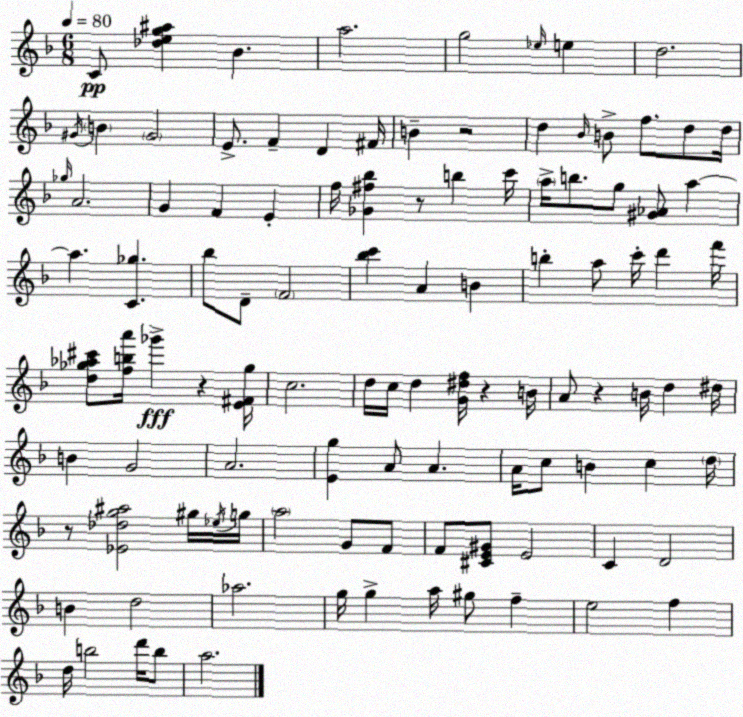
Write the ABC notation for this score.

X:1
T:
M:6/8
L:1/8
Q:1/4=80
K:Dm
!pp!C [_deg^a]2 B3 | a6 | g4 {_e/2} =e2 | d6 |
{/^G/2} =B2 ^G4 | !accent!E3/2 !tenuto!F2 D2 ^F/2 | !tenuto!=B2 z4 | d2 {B/2} !accent!=B f3/2 d d/2 |
{_g/2} A6 | G2 F2 .E2 | f/2 [_G^fb]2 z =b2 c'/2 | !accent!a/2 =b3/2 g [^G_A] =a2- |
a3 [C_g]3 | b !tenuto!D F4 | [bc']2 A2 =B2 | .=b2 a .c'/2 d'2 f'/2 |
[d_g_a^c'] [f=b=a']/2 !fff!!accent!_g'2 z2 [E^F_g]/2 | c6 | d/2 c/2 d2 [G^df]/2 z2 =B/2 | A z2 =B/2 d2 ^d/2 |
=B2 G4 | A6 | [Eg]2 A A3 | A/2 c =B2 c2 d/2 |
z [_E_dg^a]4 ^g/2 {/_e/2} =g/2 | a4 G F | F [^CE^G] E4 | C2 D4 |
=B2 d4 | _a6 | g/2 !accent!g2 a/2 ^g !tenuto!f2 | e4 f2 |
d/2 =b4 d'/2 =b | a6 |]